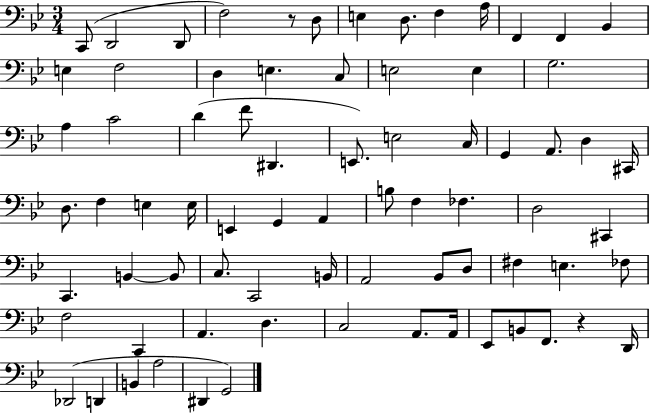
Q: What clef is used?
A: bass